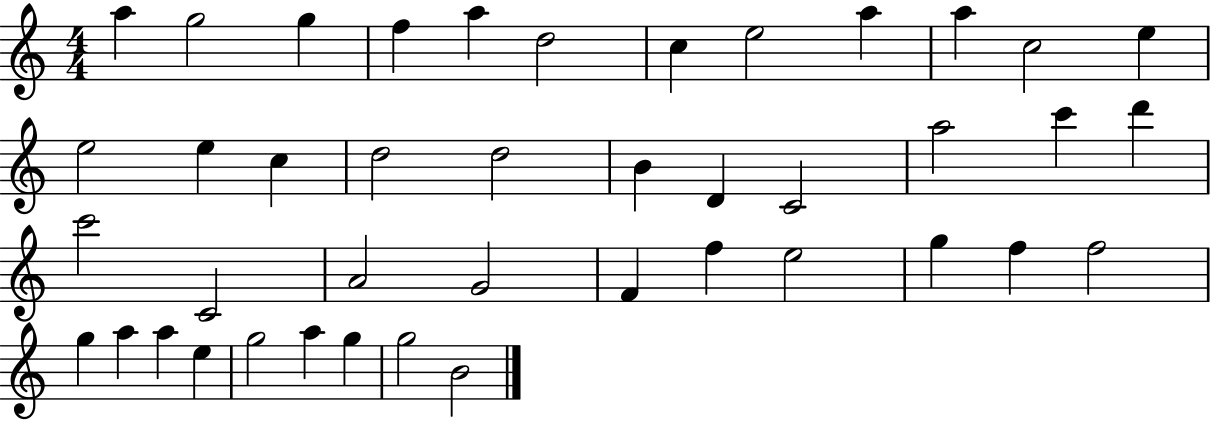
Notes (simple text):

A5/q G5/h G5/q F5/q A5/q D5/h C5/q E5/h A5/q A5/q C5/h E5/q E5/h E5/q C5/q D5/h D5/h B4/q D4/q C4/h A5/h C6/q D6/q C6/h C4/h A4/h G4/h F4/q F5/q E5/h G5/q F5/q F5/h G5/q A5/q A5/q E5/q G5/h A5/q G5/q G5/h B4/h